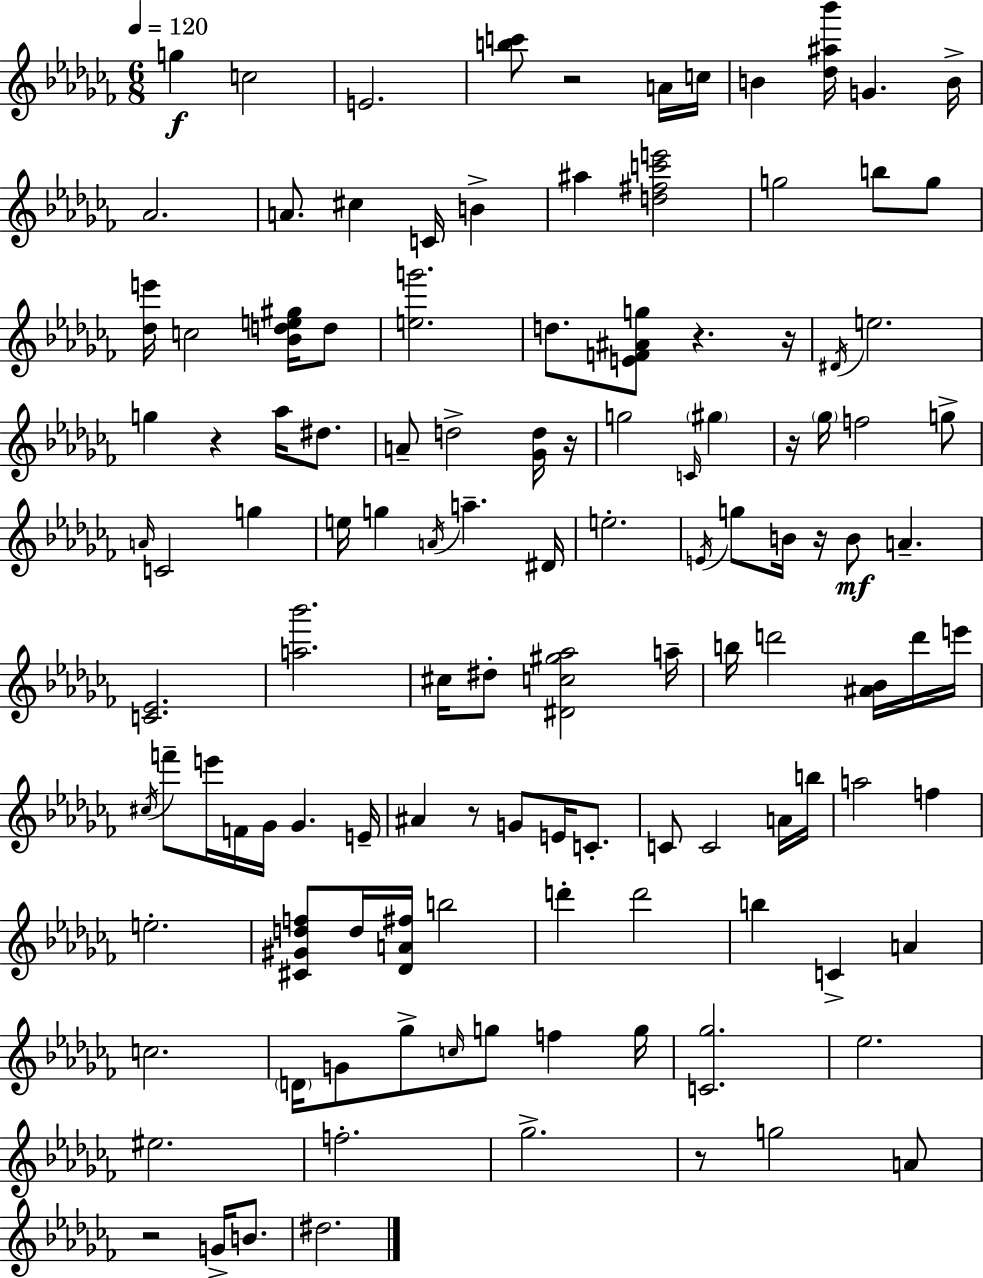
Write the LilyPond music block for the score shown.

{
  \clef treble
  \numericTimeSignature
  \time 6/8
  \key aes \minor
  \tempo 4 = 120
  g''4\f c''2 | e'2. | <b'' c'''>8 r2 a'16 c''16 | b'4 <des'' ais'' bes'''>16 g'4. b'16-> | \break aes'2. | a'8. cis''4 c'16 b'4-> | ais''4 <d'' fis'' c''' e'''>2 | g''2 b''8 g''8 | \break <des'' e'''>16 c''2 <bes' d'' e'' gis''>16 d''8 | <e'' g'''>2. | d''8. <e' f' ais' g''>8 r4. r16 | \acciaccatura { dis'16 } e''2. | \break g''4 r4 aes''16 dis''8. | a'8-- d''2-> <ges' d''>16 r16 | g''2 \grace { c'16 } \parenthesize gis''4 | r16 \parenthesize ges''16 f''2 g''8-> | \break \grace { a'16 } c'2 g''4 | e''16 g''4 \acciaccatura { a'16 } a''4.-- dis'16 | e''2.-. | \acciaccatura { e'16 } g''8 b'16 r16 b'8\mf a'4.-- | \break <c' ees'>2. | <a'' bes'''>2. | cis''16 dis''8-. <dis' c'' gis'' aes''>2 a''16-- | b''16 d'''2 <ais' bes'>16 d'''16 e'''16 | \break \acciaccatura { cis''16 } f'''8-- e'''16 f'16 ges'16 ges'4. e'16-- | ais'4 r8 g'8 e'16 c'8.-. | c'8 c'2 a'16 b''16 | a''2 f''4 | \break e''2.-. | <cis' gis' d'' f''>8 d''16 <des' a' fis''>16 b''2 | d'''4-. d'''2 | b''4 c'4-> a'4 | \break c''2. | \parenthesize d'16 g'8 ges''8-> \grace { c''16 } g''8 f''4 g''16 | <c' ges''>2. | ees''2. | \break eis''2. | f''2.-. | ges''2.-> | r8 g''2 a'8 | \break r2 g'16-> b'8. | dis''2. | \bar "|."
}